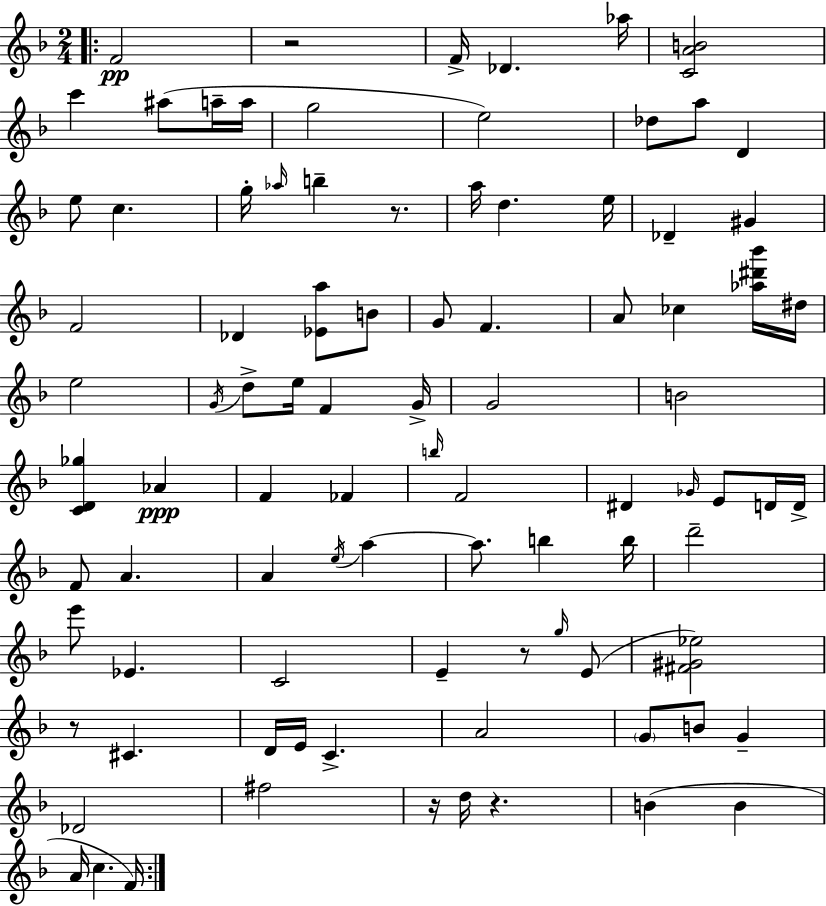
X:1
T:
M:2/4
L:1/8
K:Dm
|: !pp!F4 | z4 | !accent!F/2 _D3 _a/2 | [CA=B]4 |
c'2 (^a !tenuto!=a/2 =a/2 | g4 | e4) | _d a =D2 |
e c3 | .g/2 {_a/2} !tenuto!=b2 z3/2 | a/2 d3 e/2 | !tenuto!_D2 ^G2 |
F4 | _D2 [_Ea] =B | G F3 | A _c2 [_a^d'b']/2 ^d/2 |
e4 | {/G/2} !accent!d e/2 F2 !accent!G/2 | G4 | =B4 |
[CD_g]2 !ppp!_A2 | F2 _F2 | {=b/2} F4 | ^D2 {_G/2} E =D/2 !accent!=D/2 |
F A3 | A2 {/e/2} a2- | a3/2 =b2 =b/2 | !tenuto!d'4 |
e' _E3 | C4 | !tenuto!E2 z {g/2} (E | [^F^G_e]4) |
z ^C3 | D/2 E/2 !accent!C3 | A4 | G =B !tenuto!G2 |
_D4 | ^f4 | z/2 d/2 z3 | (=B2 =B2 |
A/2 c3 F/2) :|